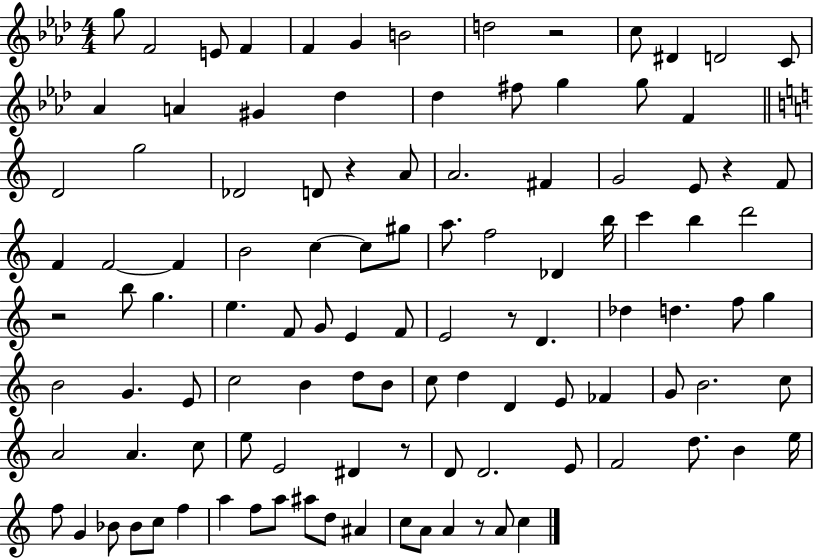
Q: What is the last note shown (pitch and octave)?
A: C5